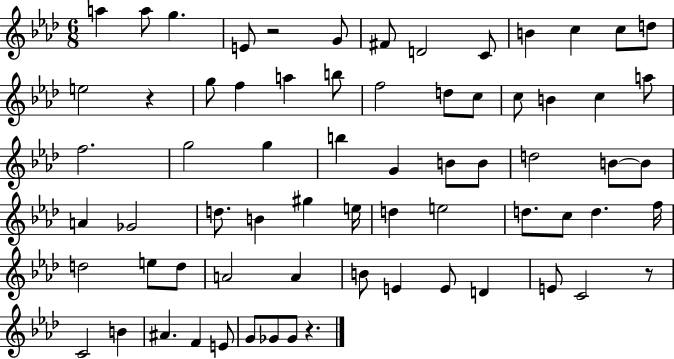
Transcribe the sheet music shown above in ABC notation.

X:1
T:
M:6/8
L:1/8
K:Ab
=a2 =a g3 | =E z4 G | ^F =D4 C | =B2 c2 c =d |
=e4 z2 | g f2 =a2 =b | f4 =d c | c =B2 c2 =a |
f6 | g4 g2 | =b2 G2 =B =B | =d4 =B- =B |
=A2 _G4 | =d3/2 =B2 ^g2 =e/2 | =d2 =e4 | =d3/2 c =d3 f/2 |
=d4 =e =d | =A4 =A2 | =B =E2 =E =D2 | =E C4 z |
C4 =B2 | ^A3 F2 =E | G _G _G z3 |]